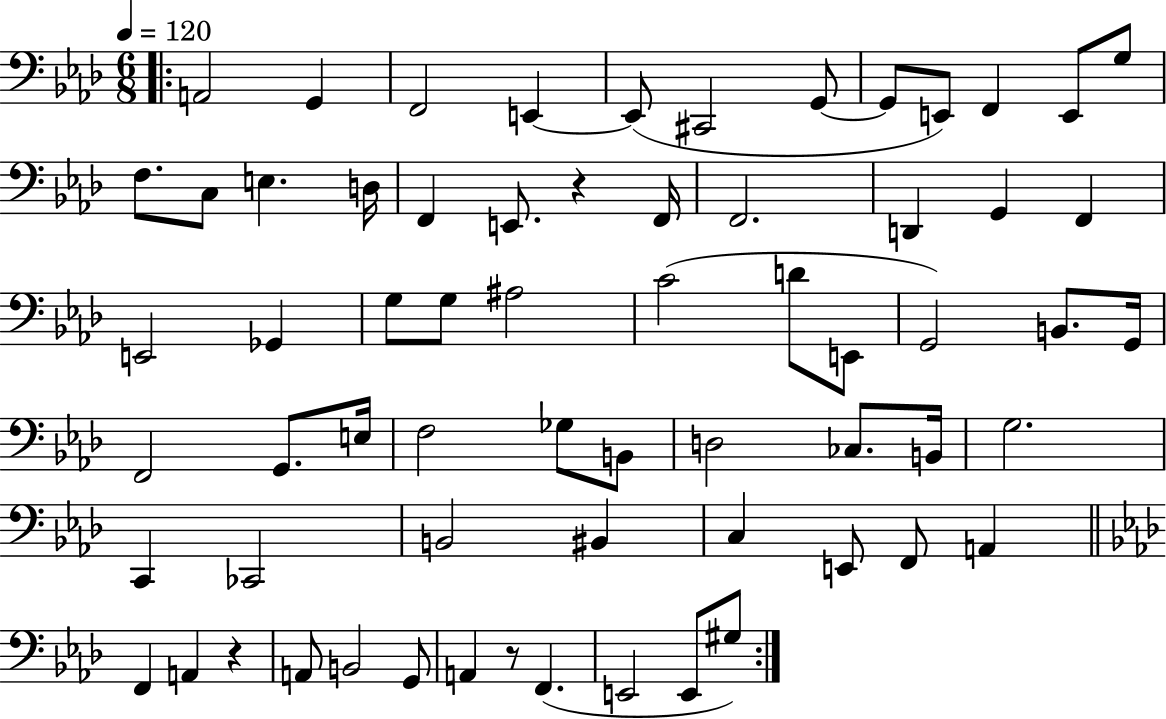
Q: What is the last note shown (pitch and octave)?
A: G#3